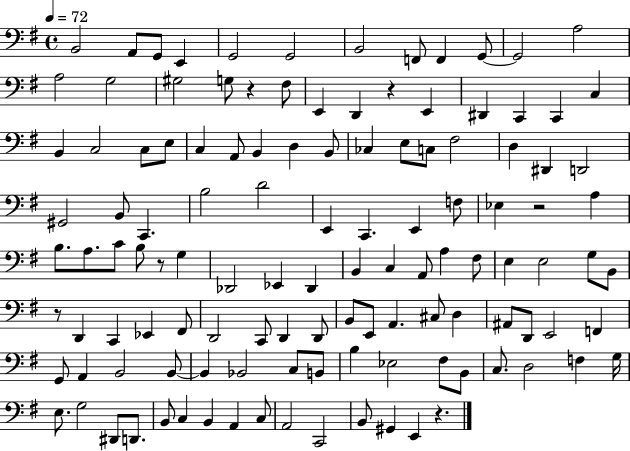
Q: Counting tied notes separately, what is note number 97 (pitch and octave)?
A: B2